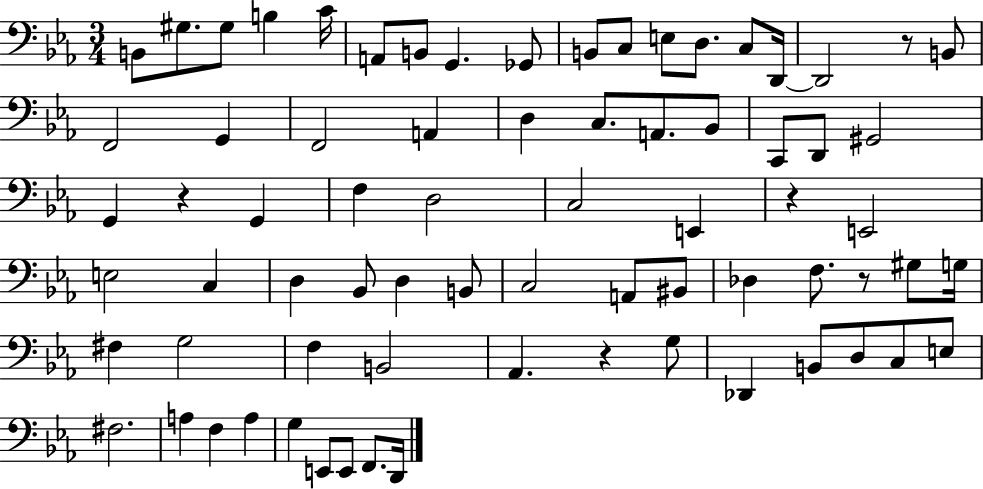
B2/e G#3/e. G#3/e B3/q C4/s A2/e B2/e G2/q. Gb2/e B2/e C3/e E3/e D3/e. C3/e D2/s D2/h R/e B2/e F2/h G2/q F2/h A2/q D3/q C3/e. A2/e. Bb2/e C2/e D2/e G#2/h G2/q R/q G2/q F3/q D3/h C3/h E2/q R/q E2/h E3/h C3/q D3/q Bb2/e D3/q B2/e C3/h A2/e B#2/e Db3/q F3/e. R/e G#3/e G3/s F#3/q G3/h F3/q B2/h Ab2/q. R/q G3/e Db2/q B2/e D3/e C3/e E3/e F#3/h. A3/q F3/q A3/q G3/q E2/e E2/e F2/e. D2/s